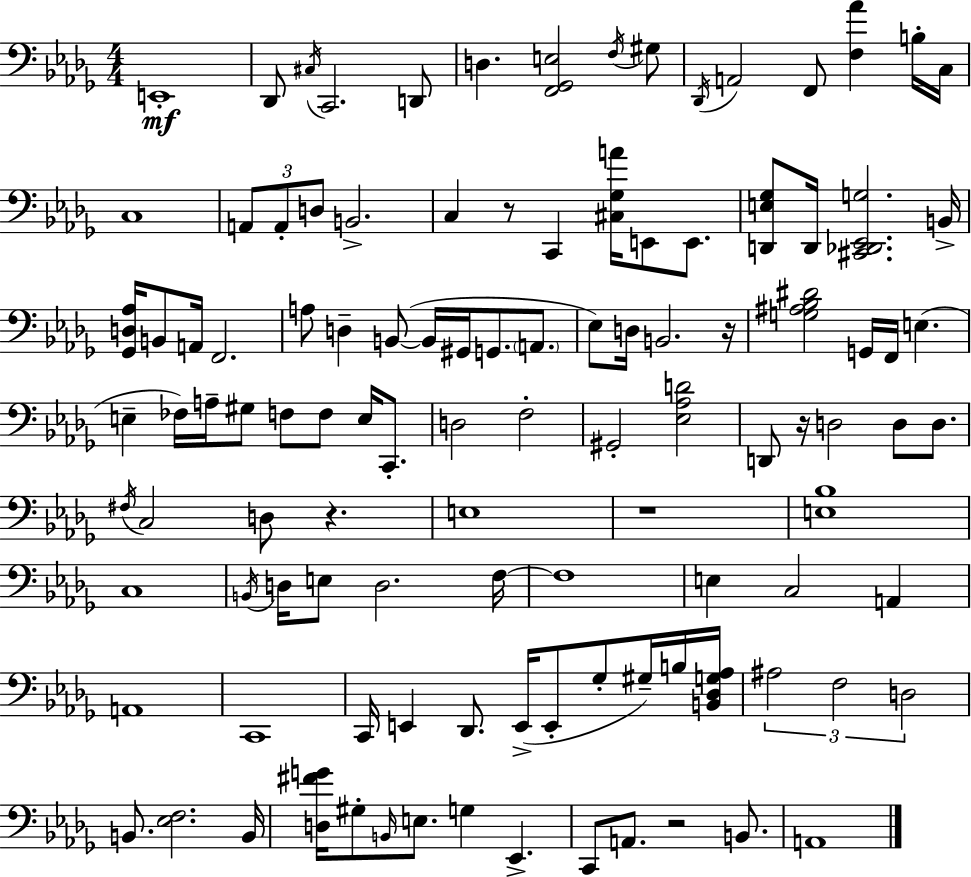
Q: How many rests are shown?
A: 6